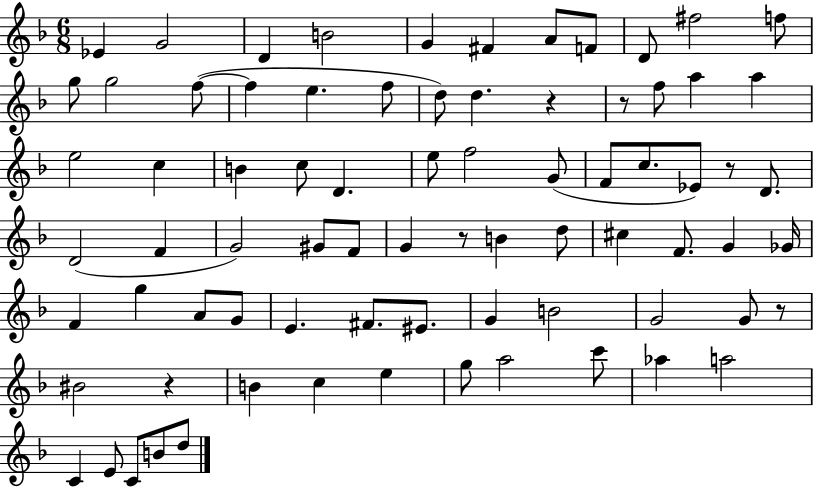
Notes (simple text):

Eb4/q G4/h D4/q B4/h G4/q F#4/q A4/e F4/e D4/e F#5/h F5/e G5/e G5/h F5/e F5/q E5/q. F5/e D5/e D5/q. R/q R/e F5/e A5/q A5/q E5/h C5/q B4/q C5/e D4/q. E5/e F5/h G4/e F4/e C5/e. Eb4/e R/e D4/e. D4/h F4/q G4/h G#4/e F4/e G4/q R/e B4/q D5/e C#5/q F4/e. G4/q Gb4/s F4/q G5/q A4/e G4/e E4/q. F#4/e. E#4/e. G4/q B4/h G4/h G4/e R/e B#4/h R/q B4/q C5/q E5/q G5/e A5/h C6/e Ab5/q A5/h C4/q E4/e C4/e B4/e D5/e